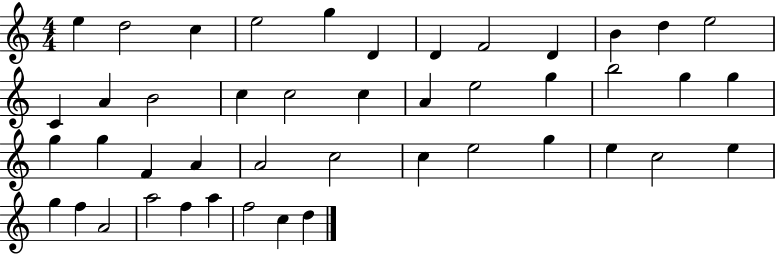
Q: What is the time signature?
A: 4/4